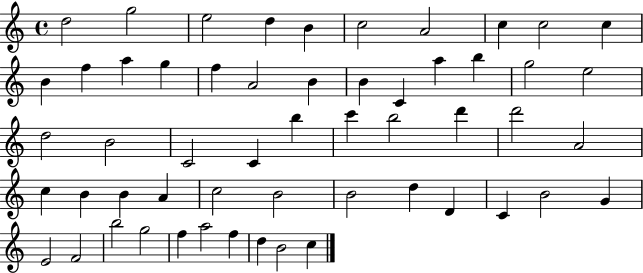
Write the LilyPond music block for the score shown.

{
  \clef treble
  \time 4/4
  \defaultTimeSignature
  \key c \major
  d''2 g''2 | e''2 d''4 b'4 | c''2 a'2 | c''4 c''2 c''4 | \break b'4 f''4 a''4 g''4 | f''4 a'2 b'4 | b'4 c'4 a''4 b''4 | g''2 e''2 | \break d''2 b'2 | c'2 c'4 b''4 | c'''4 b''2 d'''4 | d'''2 a'2 | \break c''4 b'4 b'4 a'4 | c''2 b'2 | b'2 d''4 d'4 | c'4 b'2 g'4 | \break e'2 f'2 | b''2 g''2 | f''4 a''2 f''4 | d''4 b'2 c''4 | \break \bar "|."
}